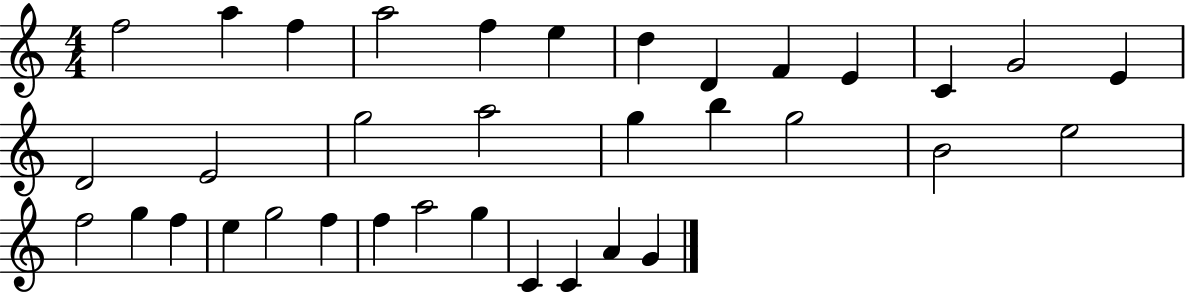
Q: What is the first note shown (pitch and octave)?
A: F5